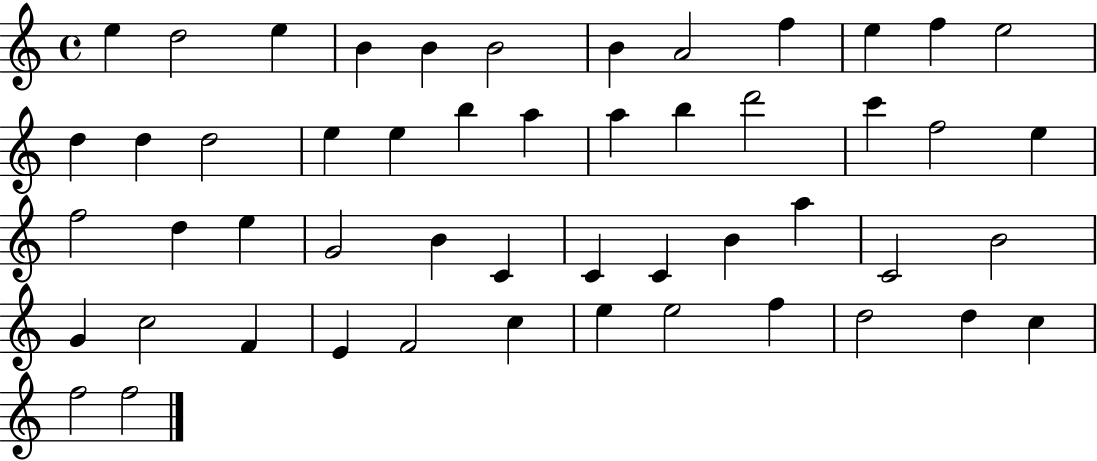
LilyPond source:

{
  \clef treble
  \time 4/4
  \defaultTimeSignature
  \key c \major
  e''4 d''2 e''4 | b'4 b'4 b'2 | b'4 a'2 f''4 | e''4 f''4 e''2 | \break d''4 d''4 d''2 | e''4 e''4 b''4 a''4 | a''4 b''4 d'''2 | c'''4 f''2 e''4 | \break f''2 d''4 e''4 | g'2 b'4 c'4 | c'4 c'4 b'4 a''4 | c'2 b'2 | \break g'4 c''2 f'4 | e'4 f'2 c''4 | e''4 e''2 f''4 | d''2 d''4 c''4 | \break f''2 f''2 | \bar "|."
}